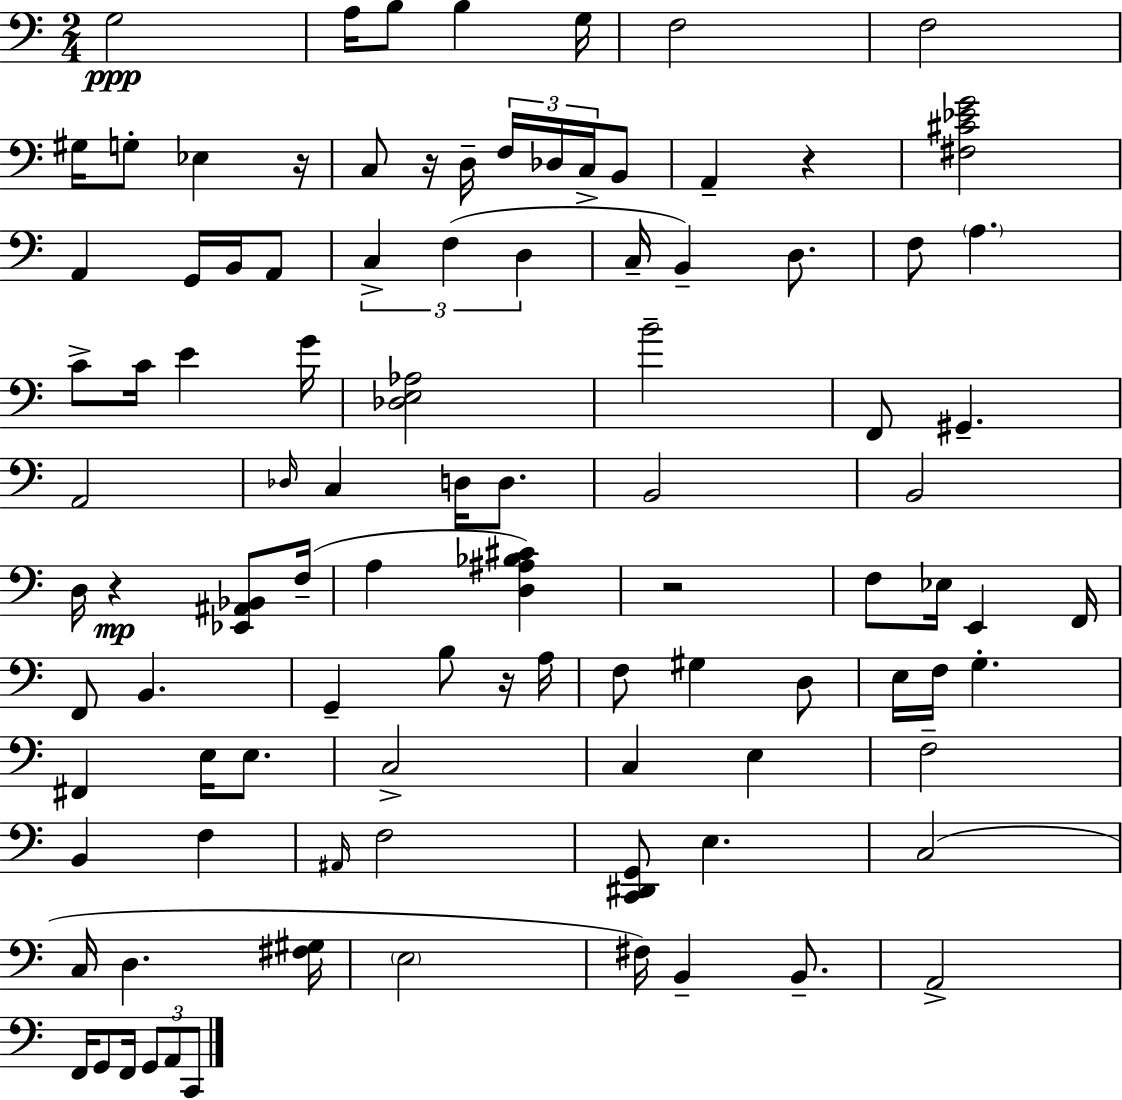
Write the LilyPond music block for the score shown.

{
  \clef bass
  \numericTimeSignature
  \time 2/4
  \key c \major
  g2\ppp | a16 b8 b4 g16 | f2 | f2 | \break gis16 g8-. ees4 r16 | c8 r16 d16-- \tuplet 3/2 { f16 des16 c16-> } b,8 | a,4-- r4 | <fis cis' ees' g'>2 | \break a,4 g,16 b,16 a,8 | \tuplet 3/2 { c4-> f4( d4 } | c16-- b,4--) d8. | f8 \parenthesize a4. | \break c'8-> c'16 e'4 g'16 | <des e aes>2 | b'2-- | f,8 gis,4.-- | \break a,2 | \grace { des16 } c4 d16 d8. | b,2 | b,2 | \break d16 r4\mp <ees, ais, bes,>8 f16--( | a4 <d ais bes cis'>4) | r2 | f8 ees16 e,4 f,16 | \break f,8 b,4. | g,4-- b8 r16 a16 | f8 gis4 d8 | e16 f16 g4.-. | \break fis,4 e16 e8. | c2-> | c4 e4 | f2-- | \break b,4 f4 | \grace { ais,16 } f2 | <c, dis, g,>8 e4. | c2( | \break c16 d4. <fis gis>16 | \parenthesize e2 | fis16) b,4-- b,8.-- | a,2-> | \break f,16 g,8 f,16 \tuplet 3/2 { g,8 a,8 c,8 } | \bar "|."
}